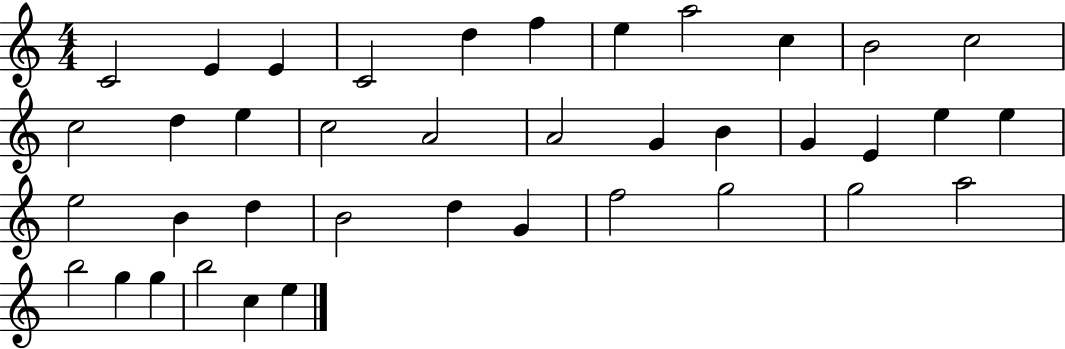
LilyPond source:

{
  \clef treble
  \numericTimeSignature
  \time 4/4
  \key c \major
  c'2 e'4 e'4 | c'2 d''4 f''4 | e''4 a''2 c''4 | b'2 c''2 | \break c''2 d''4 e''4 | c''2 a'2 | a'2 g'4 b'4 | g'4 e'4 e''4 e''4 | \break e''2 b'4 d''4 | b'2 d''4 g'4 | f''2 g''2 | g''2 a''2 | \break b''2 g''4 g''4 | b''2 c''4 e''4 | \bar "|."
}